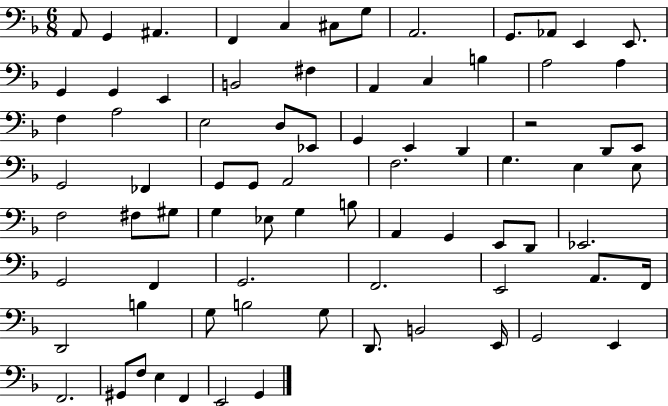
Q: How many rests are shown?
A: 1